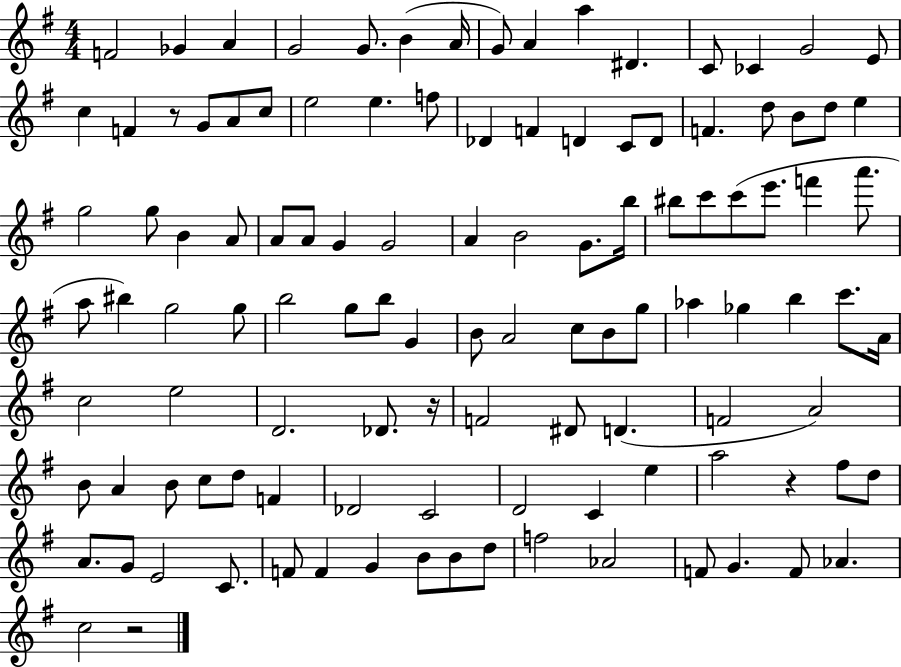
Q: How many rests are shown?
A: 4